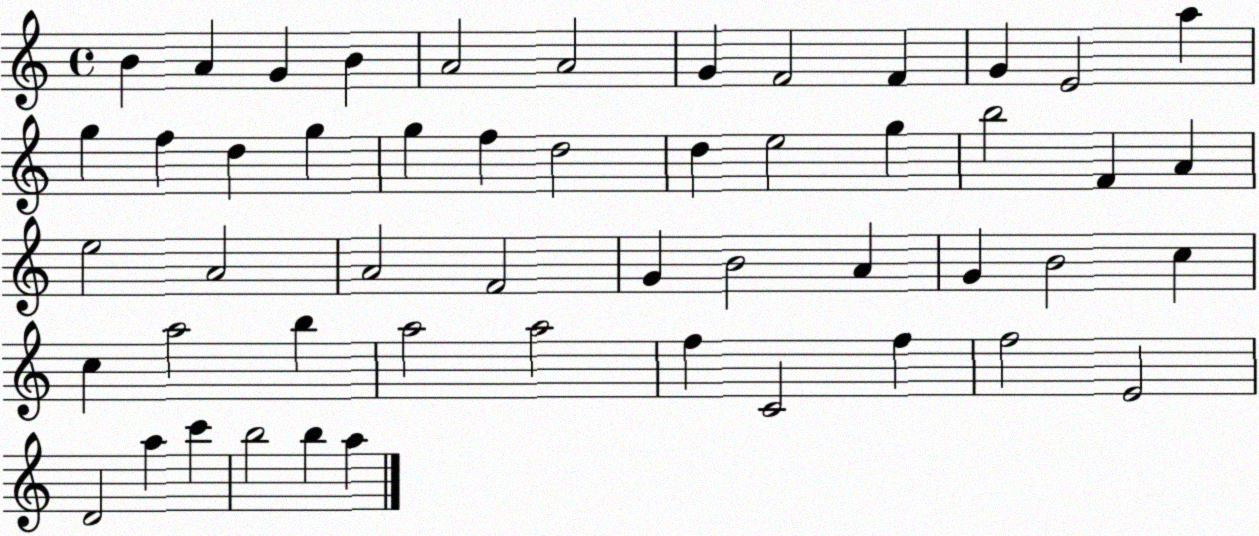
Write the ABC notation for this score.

X:1
T:
M:C
L:1/8
K:C
B2 A2 G2 B2 | A4 A4 | G2 F4 F2 | G2 E4 a2 |
g2 f2 d2 g2 | g2 f2 d4 | d2 e4 g2 | b4 F2 A2 |
e4 A4 | A4 F4 | G2 B4 A2 | G2 B4 c2 |
c2 a4 b2 | a4 a4 | f2 C4 f2 | f4 E4 |
D4 a2 c'2 | b4 b2 a2 |]